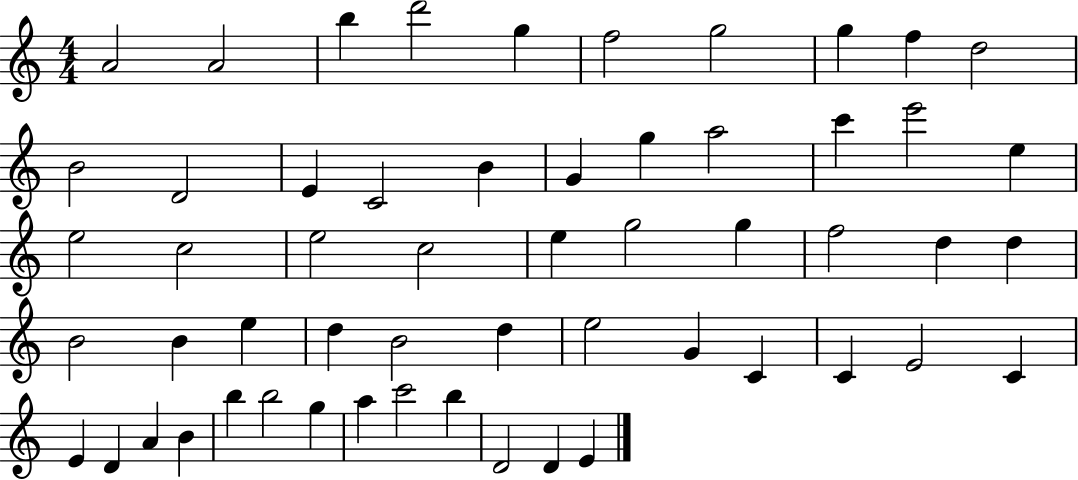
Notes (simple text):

A4/h A4/h B5/q D6/h G5/q F5/h G5/h G5/q F5/q D5/h B4/h D4/h E4/q C4/h B4/q G4/q G5/q A5/h C6/q E6/h E5/q E5/h C5/h E5/h C5/h E5/q G5/h G5/q F5/h D5/q D5/q B4/h B4/q E5/q D5/q B4/h D5/q E5/h G4/q C4/q C4/q E4/h C4/q E4/q D4/q A4/q B4/q B5/q B5/h G5/q A5/q C6/h B5/q D4/h D4/q E4/q